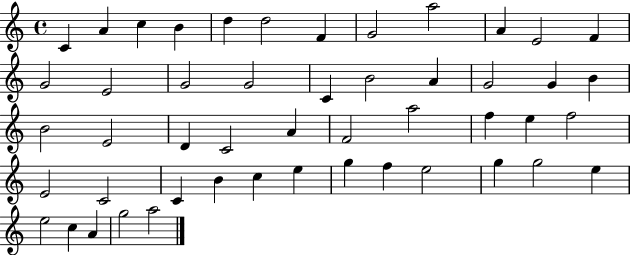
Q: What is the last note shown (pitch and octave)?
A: A5